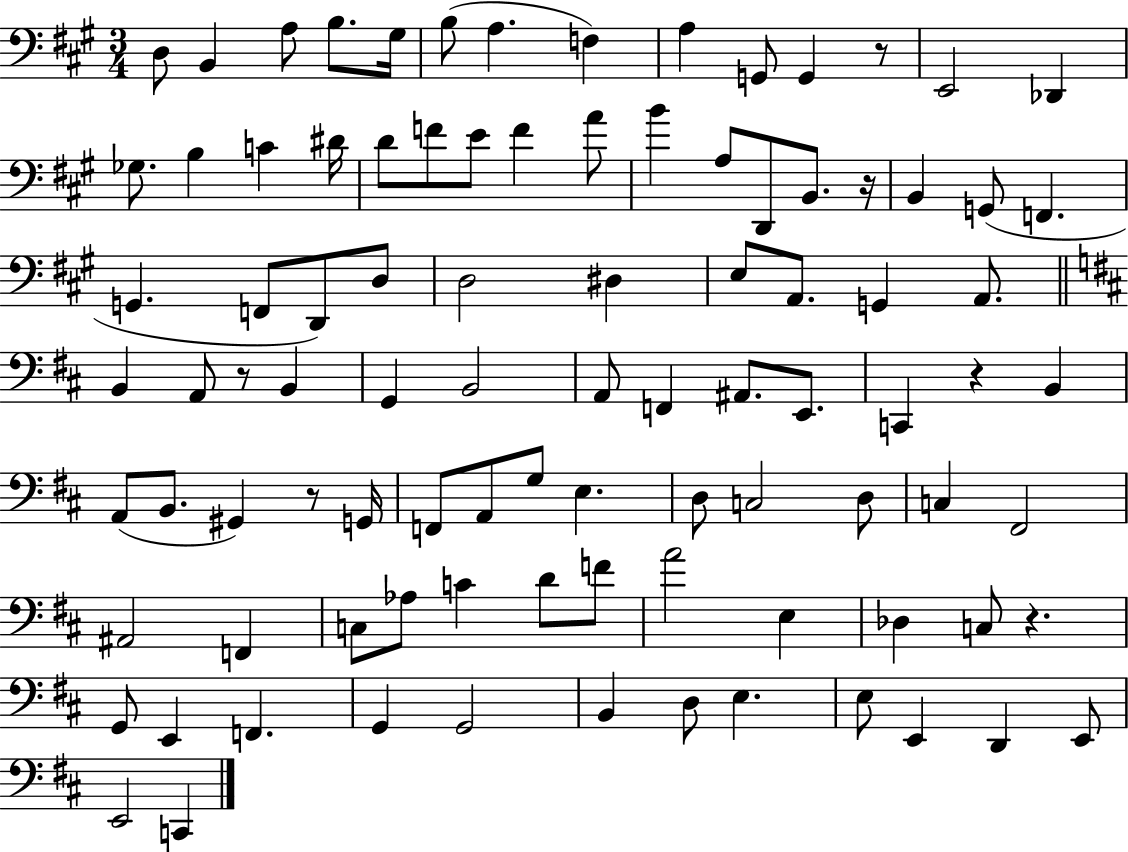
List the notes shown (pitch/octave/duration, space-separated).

D3/e B2/q A3/e B3/e. G#3/s B3/e A3/q. F3/q A3/q G2/e G2/q R/e E2/h Db2/q Gb3/e. B3/q C4/q D#4/s D4/e F4/e E4/e F4/q A4/e B4/q A3/e D2/e B2/e. R/s B2/q G2/e F2/q. G2/q. F2/e D2/e D3/e D3/h D#3/q E3/e A2/e. G2/q A2/e. B2/q A2/e R/e B2/q G2/q B2/h A2/e F2/q A#2/e. E2/e. C2/q R/q B2/q A2/e B2/e. G#2/q R/e G2/s F2/e A2/e G3/e E3/q. D3/e C3/h D3/e C3/q F#2/h A#2/h F2/q C3/e Ab3/e C4/q D4/e F4/e A4/h E3/q Db3/q C3/e R/q. G2/e E2/q F2/q. G2/q G2/h B2/q D3/e E3/q. E3/e E2/q D2/q E2/e E2/h C2/q